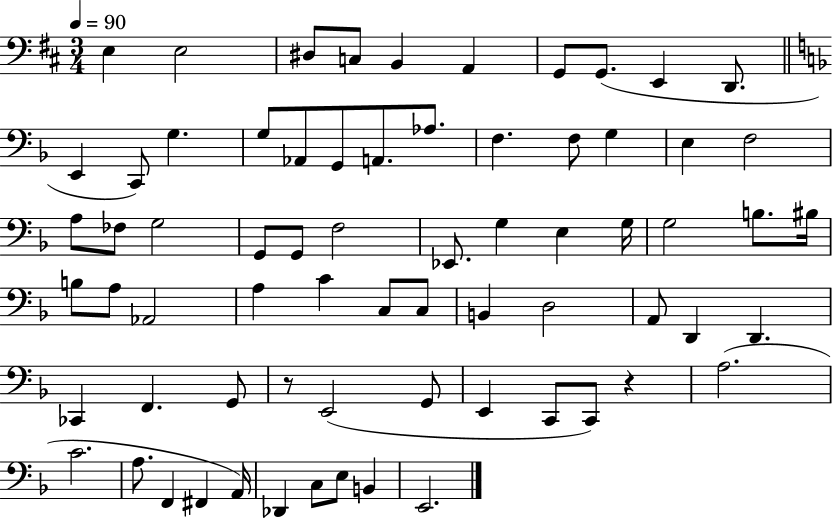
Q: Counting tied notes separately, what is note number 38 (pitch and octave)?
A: A3